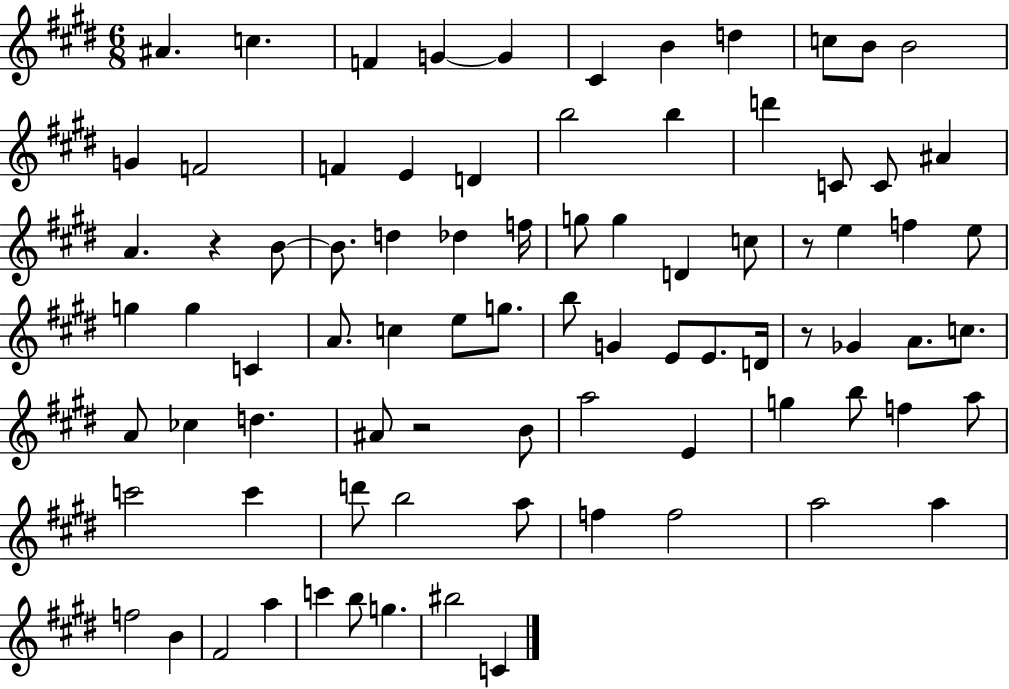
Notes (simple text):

A#4/q. C5/q. F4/q G4/q G4/q C#4/q B4/q D5/q C5/e B4/e B4/h G4/q F4/h F4/q E4/q D4/q B5/h B5/q D6/q C4/e C4/e A#4/q A4/q. R/q B4/e B4/e. D5/q Db5/q F5/s G5/e G5/q D4/q C5/e R/e E5/q F5/q E5/e G5/q G5/q C4/q A4/e. C5/q E5/e G5/e. B5/e G4/q E4/e E4/e. D4/s R/e Gb4/q A4/e. C5/e. A4/e Cb5/q D5/q. A#4/e R/h B4/e A5/h E4/q G5/q B5/e F5/q A5/e C6/h C6/q D6/e B5/h A5/e F5/q F5/h A5/h A5/q F5/h B4/q F#4/h A5/q C6/q B5/e G5/q. B#5/h C4/q